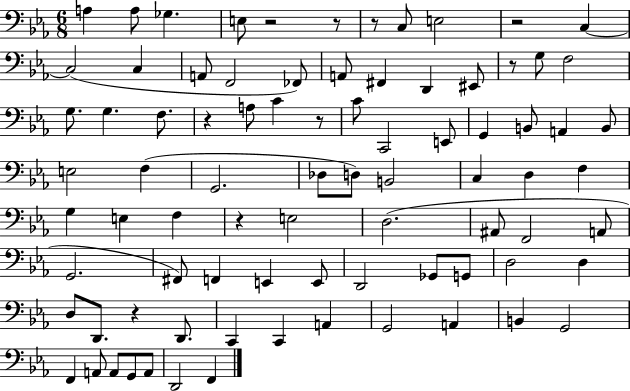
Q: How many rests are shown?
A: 9